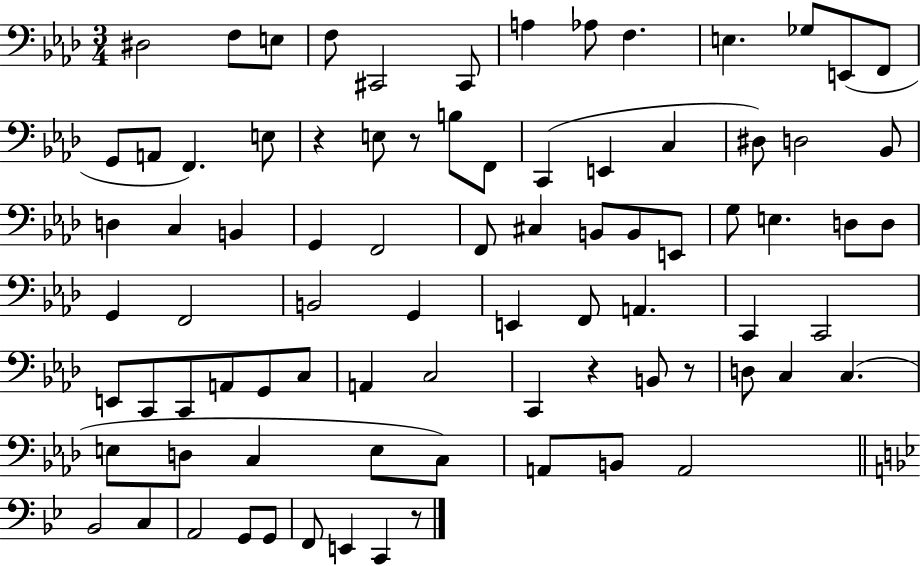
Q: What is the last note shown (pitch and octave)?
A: C2